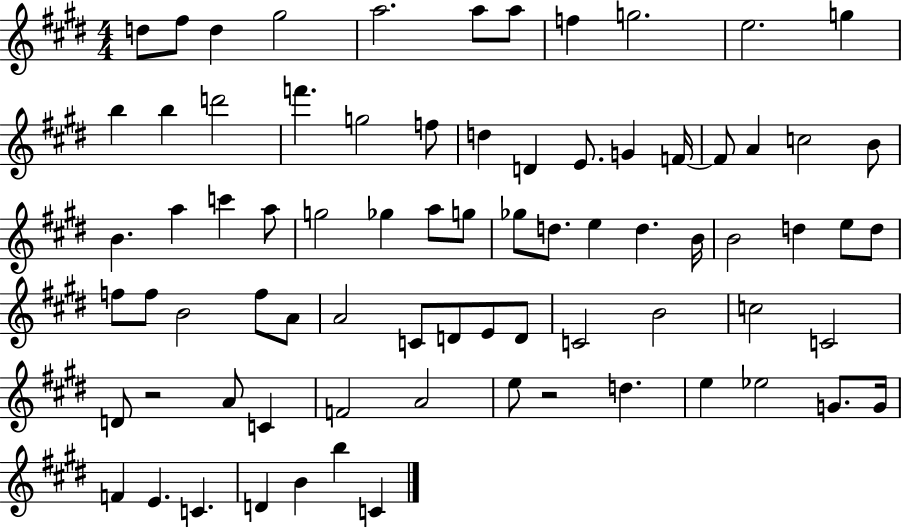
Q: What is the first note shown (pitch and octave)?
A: D5